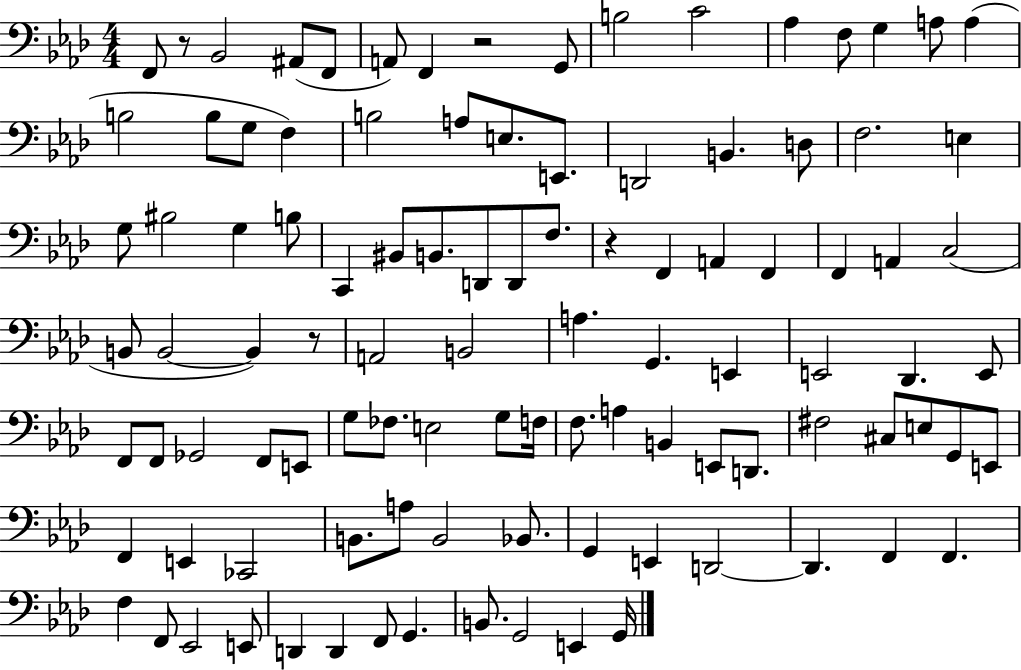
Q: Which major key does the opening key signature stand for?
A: Ab major